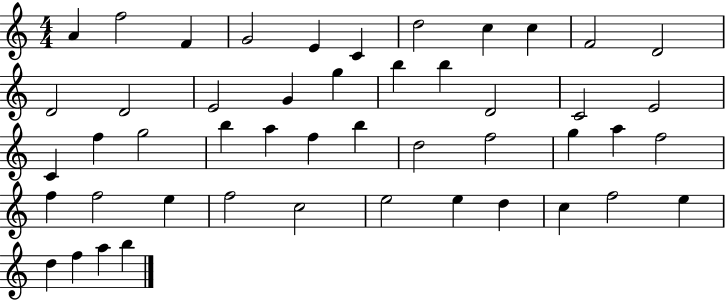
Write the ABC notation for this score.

X:1
T:
M:4/4
L:1/8
K:C
A2 f4 F2 | G4 E2 C2 | d4 c2 c2 | F4 D4 |
D4 D4 | E4 G2 g2 | b2 b2 D4 | C4 E4 |
C2 f2 g4 | b2 a2 f2 b2 | d4 f4 | g2 a2 f4 |
f2 f4 e2 | f4 c4 | e4 e2 d2 | c2 f4 e2 |
d2 f2 a2 b2 |]